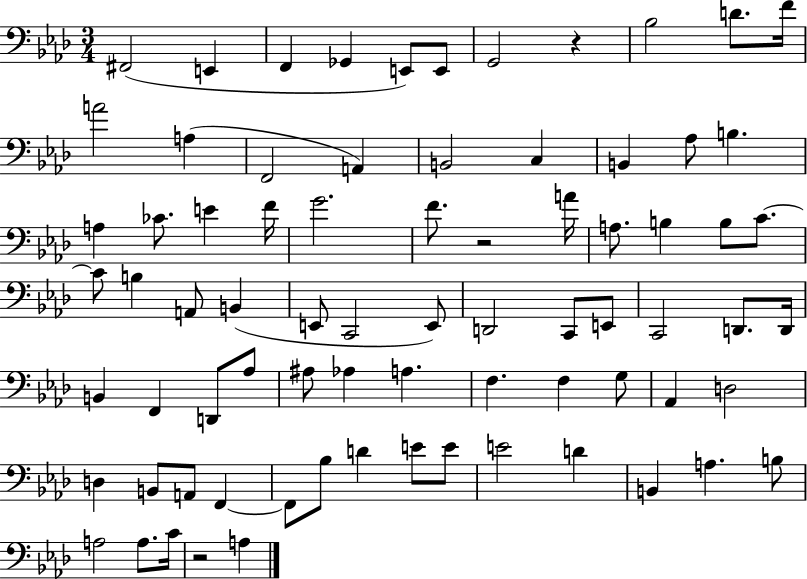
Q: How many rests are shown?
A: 3